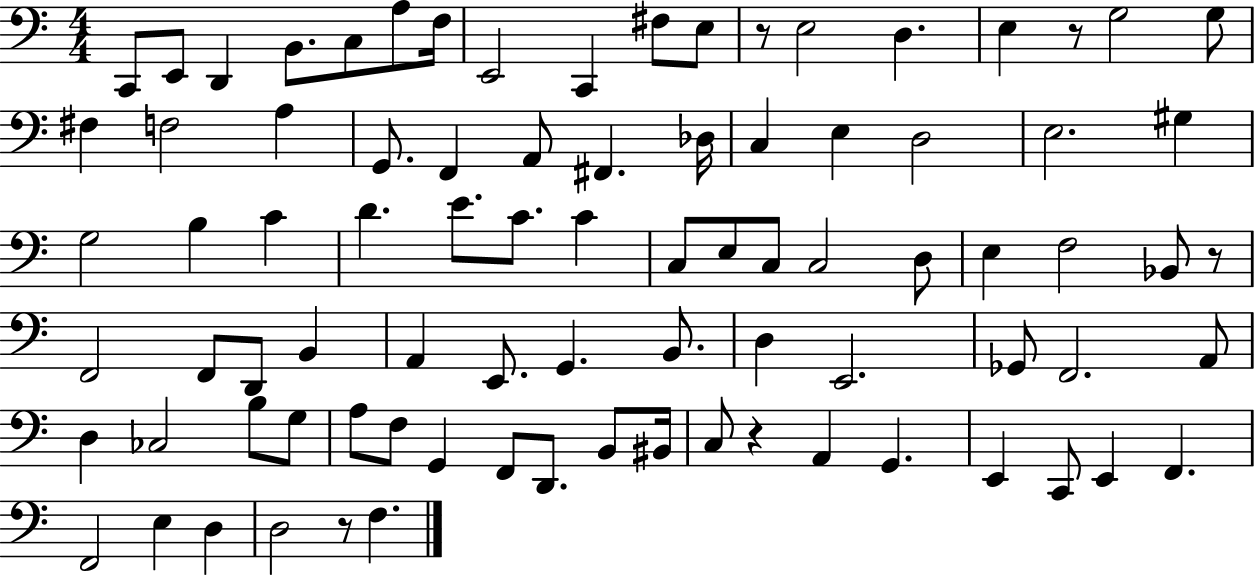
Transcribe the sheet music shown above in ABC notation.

X:1
T:
M:4/4
L:1/8
K:C clef=bass
C,, E,, D,,2 B,,3/2 C, A, F,/2 | E,,4 C,,2 ^F, E, | z E,4 D,3 | E,2 z G,4 G, |
^F,2 =F,4 A,2 | G,,3/2 F,,2 A,, ^F,,3 _D,/2 | C,2 E,2 D,4 | E,6 ^G,2 |
G,4 B,2 C2 | D3 E3/2 C3/2 C2 | C, E, C, C,4 D, | E,2 F,4 _B,, z |
F,,4 F,, D,, B,,2 | A,,2 E,,3/2 G,,3 B,,3/2 | D,2 E,,6 | _G,, F,,6 A,, |
D,2 _C,4 B, G, | A, F, G,,2 F,, D,,3/2 B,, ^B,,/2 | C, z2 A,,2 G,,3 | E,,2 C,, E,,2 F,,3 |
F,,4 E,2 D,2 | D,4 z F,3 |]